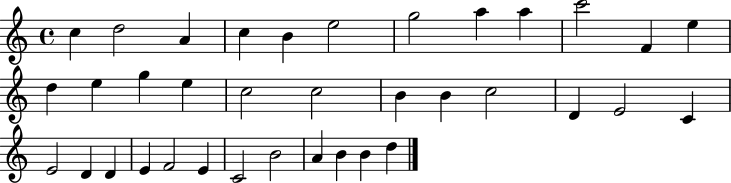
X:1
T:
M:C
L:1/8
K:C
c2 d4 A2 | c2 B2 e4 | g4 a2 a2 | c'4 F2 e2 |
d2 e2 g2 e2 | c4 c4 | B2 B2 c4 | D2 E4 C2 |
E4 D2 D2 | E2 F4 E2 | C4 B4 | A2 B2 B2 d2 |]